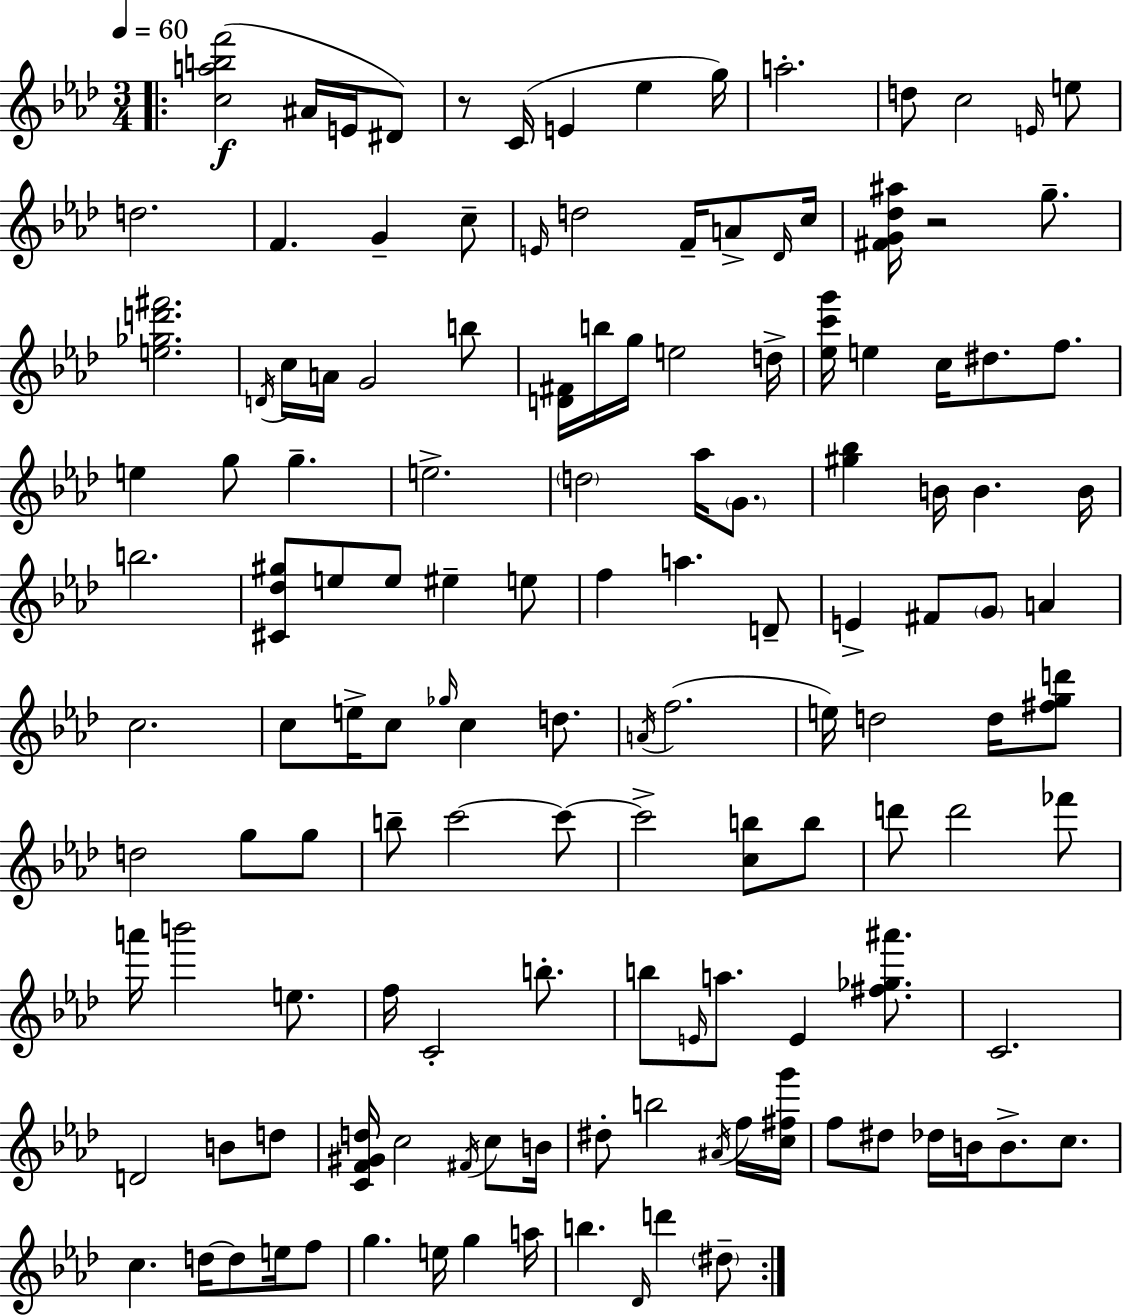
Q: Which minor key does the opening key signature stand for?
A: F minor